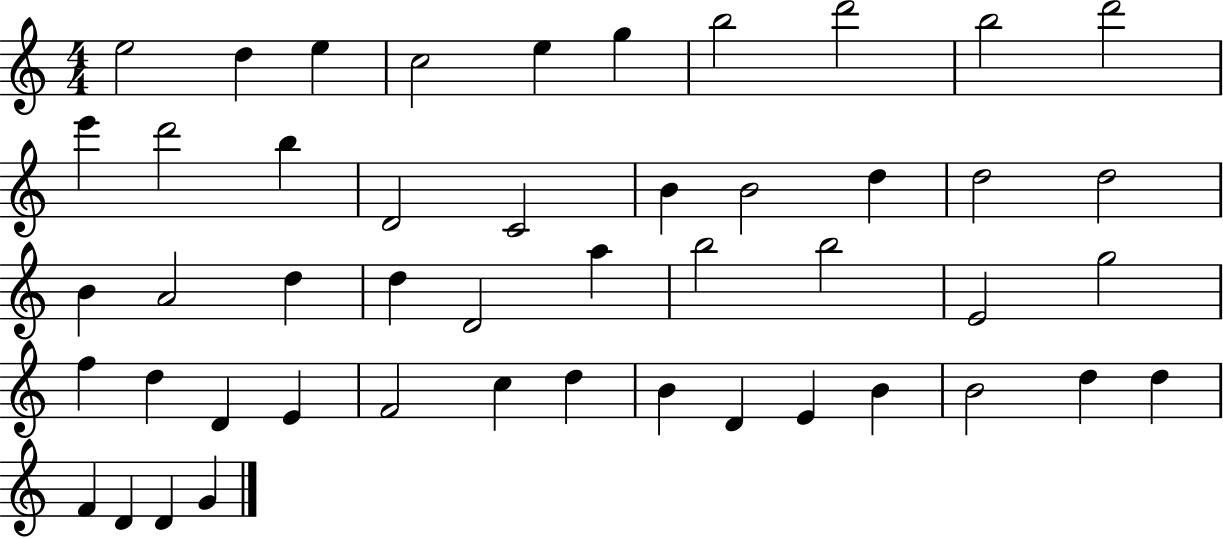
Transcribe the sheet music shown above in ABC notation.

X:1
T:
M:4/4
L:1/8
K:C
e4 d2 e2 | c4 e2 g2 | b4 d'4 | b4 d'4 |
e'2 d'4 b2 | D4 C4 | B2 B4 d2 | d4 d4 |
B2 A4 d2 | d2 D4 a2 | b4 b4 | E4 g4 |
f2 d2 D2 E2 | F4 c2 d2 | B2 D2 E2 B2 | B4 d2 d2 |
F2 D2 D2 G2 |]